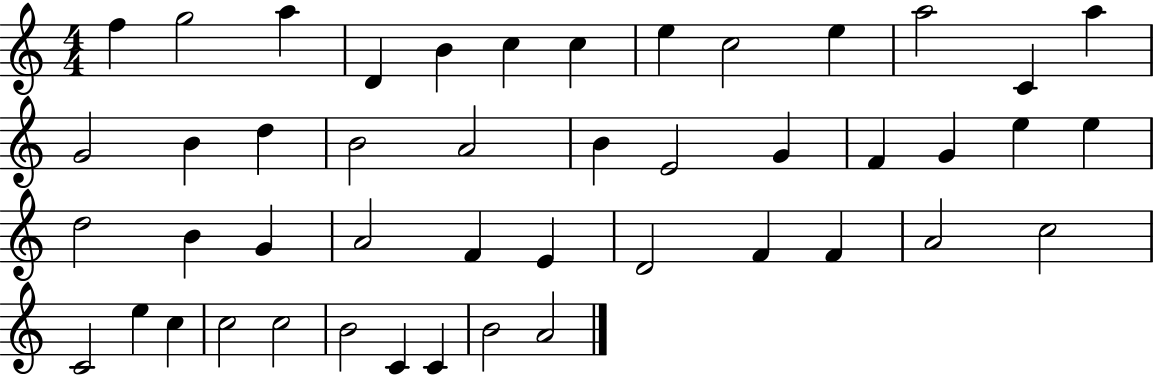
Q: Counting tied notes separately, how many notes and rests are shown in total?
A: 46